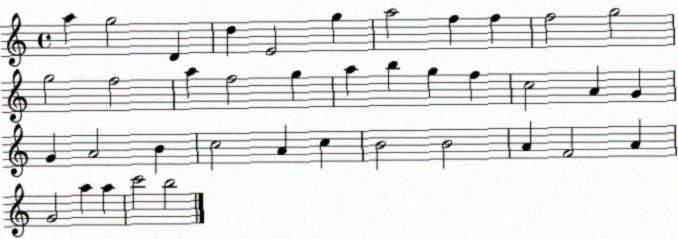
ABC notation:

X:1
T:
M:C
L:1/8
K:C
a2 g4 D2 | d2 E4 g2 | a4 f2 f2 | f4 g4 |
g4 f4 | a2 f4 g2 | a2 b2 g2 f2 | c4 A2 G2 |
G2 A4 B2 | c4 A2 c2 | B4 B4 | A2 F4 A2 |
G4 a2 a2 | c'4 b4 |]